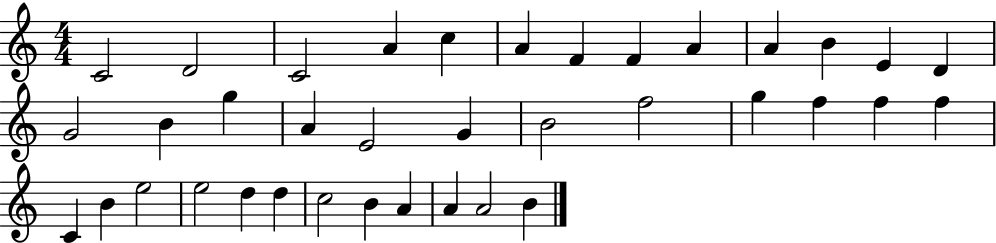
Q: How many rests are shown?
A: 0